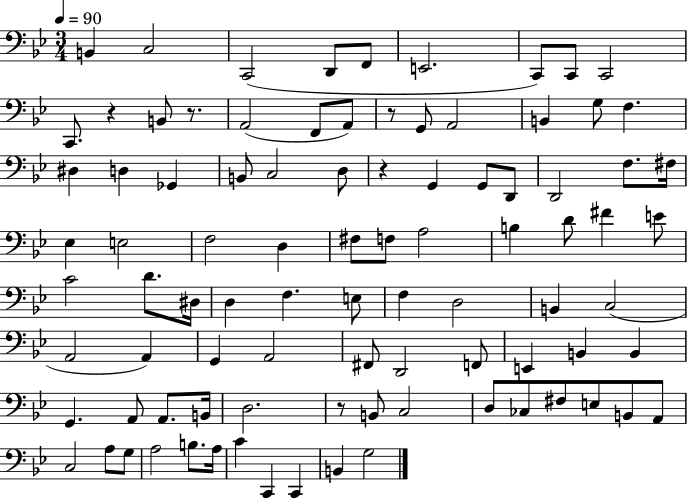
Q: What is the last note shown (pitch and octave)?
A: G3